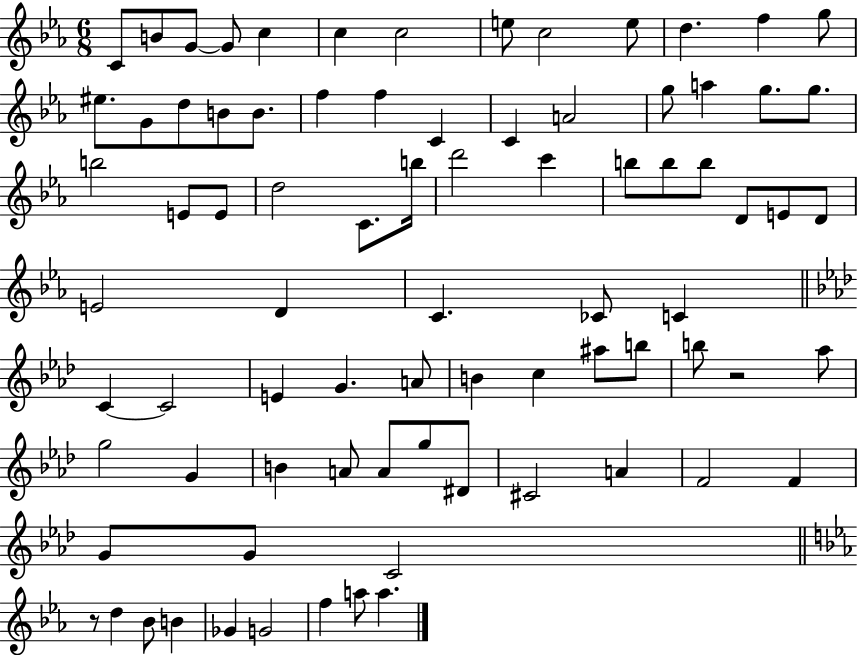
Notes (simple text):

C4/e B4/e G4/e G4/e C5/q C5/q C5/h E5/e C5/h E5/e D5/q. F5/q G5/e E#5/e. G4/e D5/e B4/e B4/e. F5/q F5/q C4/q C4/q A4/h G5/e A5/q G5/e. G5/e. B5/h E4/e E4/e D5/h C4/e. B5/s D6/h C6/q B5/e B5/e B5/e D4/e E4/e D4/e E4/h D4/q C4/q. Cb4/e C4/q C4/q C4/h E4/q G4/q. A4/e B4/q C5/q A#5/e B5/e B5/e R/h Ab5/e G5/h G4/q B4/q A4/e A4/e G5/e D#4/e C#4/h A4/q F4/h F4/q G4/e G4/e C4/h R/e D5/q Bb4/e B4/q Gb4/q G4/h F5/q A5/e A5/q.